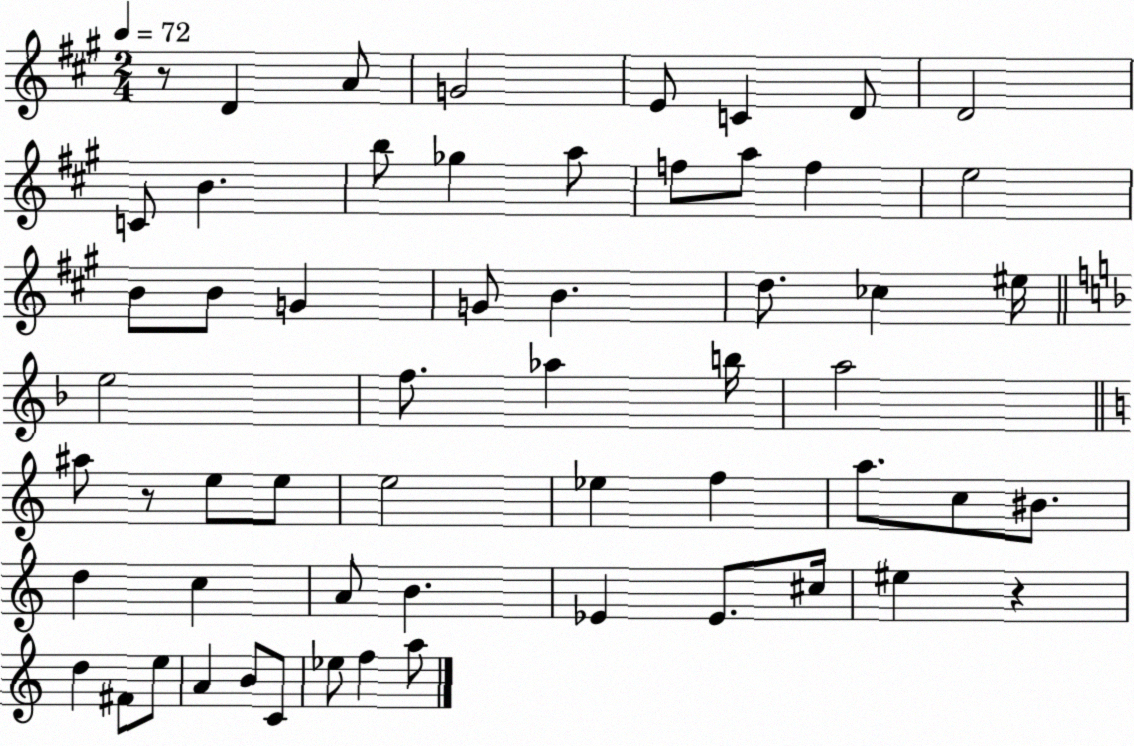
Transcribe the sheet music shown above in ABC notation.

X:1
T:
M:2/4
L:1/8
Q:1/4=72
K:A
z D2 A | =G4 | E =C2 D | D4 |
=C B3 | b _g2 a | =f a =f2 | e4 |
B B =G2 | =G B3 | d3/2 _c2 ^e/2 ||
K:F
e4 | f3/2 _a2 =b/2 | a4 ||
K:C
^a z e e | e4 | _e2 f2 | a3/2 c ^B3/2 |
d2 c2 | A B3 | _E2 _E3/2 ^c/2 | ^e2 z2 |
d2 ^F e | A2 B C | _e f2 a |]